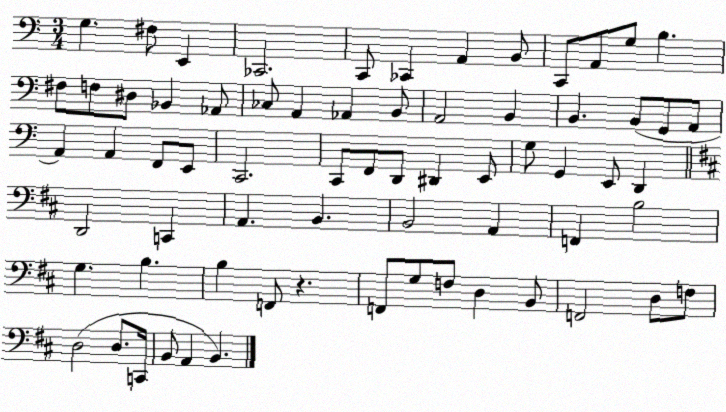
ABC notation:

X:1
T:
M:3/4
L:1/8
K:C clef=bass
G,3 ^F, E,,2 | _C,,6 | C,, _C,,2 A,,2 B,, | C,, A,, G, B,3 |
^F, =F, ^D, _B,,2 _A,, | _C, A,,2 _A,,2 B,, | A,,4 B,,2 | B,,3 (B,, G,, A,, |
A,,2) A,,2 F,, E,, | C,,6 | C,, F,, D,, ^D,,2 E,, | G, G,,2 E,, D,,2 ||
K:D clef=bass
D,,4 =C,,2 | A,,3 B,,3 | B,,4 A,,2 | =F,,2 B,4 |
G,3 B,3 | B,2 =F,, z3 | =F,, G, =F, D,2 B,, | =F,,4 D, =F, |
(D,4 D,3/2 =C,,/2 | B,, A,,2 B,,3) |]